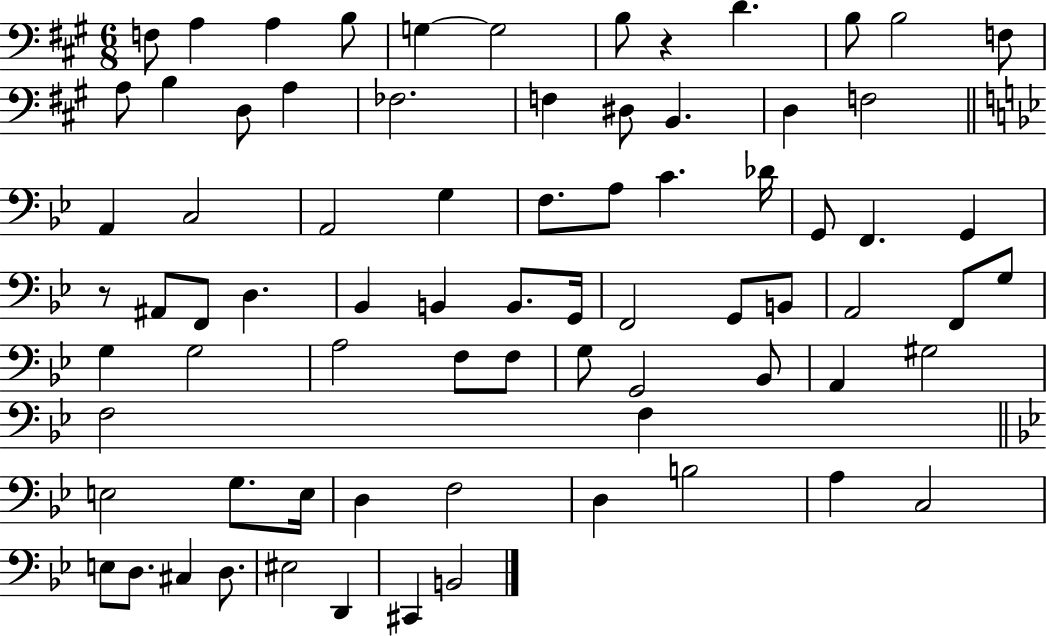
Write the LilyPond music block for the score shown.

{
  \clef bass
  \numericTimeSignature
  \time 6/8
  \key a \major
  f8 a4 a4 b8 | g4~ g2 | b8 r4 d'4. | b8 b2 f8 | \break a8 b4 d8 a4 | fes2. | f4 dis8 b,4. | d4 f2 | \break \bar "||" \break \key bes \major a,4 c2 | a,2 g4 | f8. a8 c'4. des'16 | g,8 f,4. g,4 | \break r8 ais,8 f,8 d4. | bes,4 b,4 b,8. g,16 | f,2 g,8 b,8 | a,2 f,8 g8 | \break g4 g2 | a2 f8 f8 | g8 g,2 bes,8 | a,4 gis2 | \break f2 f4 | \bar "||" \break \key bes \major e2 g8. e16 | d4 f2 | d4 b2 | a4 c2 | \break e8 d8. cis4 d8. | eis2 d,4 | cis,4 b,2 | \bar "|."
}